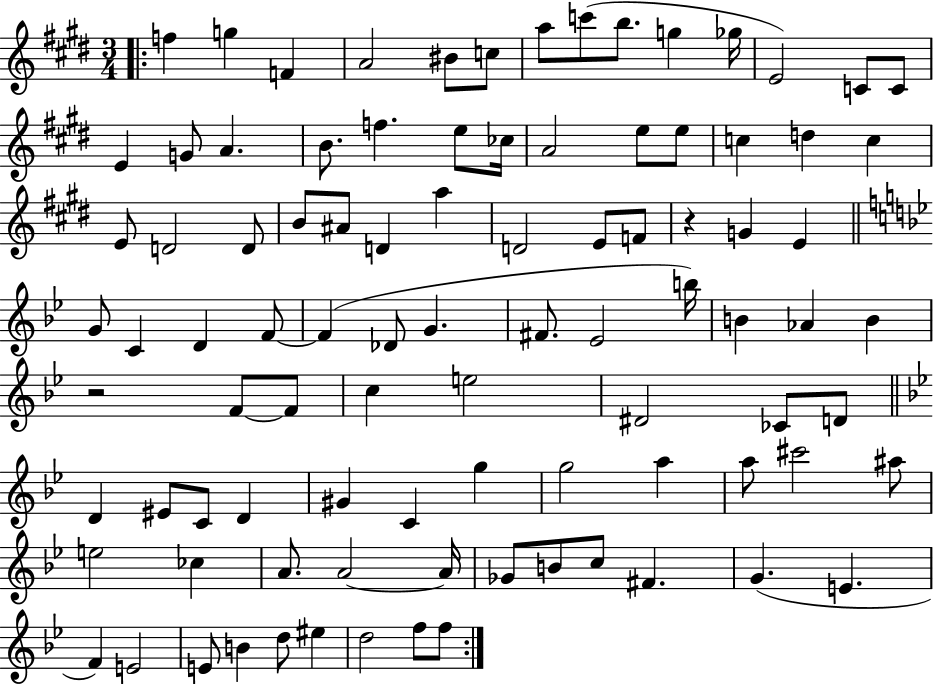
X:1
T:
M:3/4
L:1/8
K:E
|: =f2 =g2 =F2 | A4 ^B =c | a (=c' b3/2 =g2 _g/2 | E4) =C =C |
E2 =G A3 | B3/2 =f3 e _c/2 | A4 e e | =c2 =d2 =c2 |
E =D4 =D | B ^A =D2 =a2 | =D4 E =F | z2 =G2 E2 ||
K:Gm
G C2 D2 F- | (F2 _D G3 | ^F3/2 E4 =b/2) | =B2 _A2 =B2 |
z4 F- F | c2 =e4 | ^D4 _C =D ||
K:Bb
D2 ^E C D2 | ^G2 C2 =g2 | g4 a2 | a ^c'4 ^a |
=e4 _c2 | A3/2 A4- A/2 | _G =B c ^F3 | (G3 =E3 |
F2) =E4 | =E =B2 d ^e2 | d4 f f :|